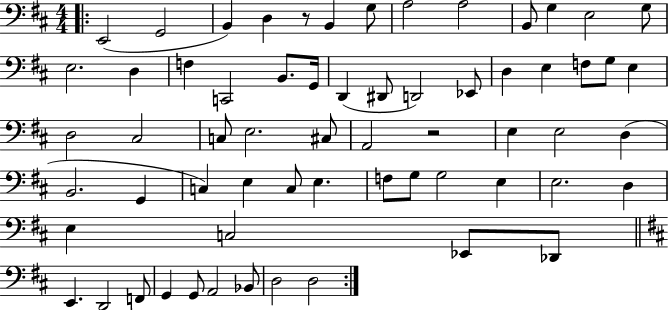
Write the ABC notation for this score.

X:1
T:
M:4/4
L:1/8
K:D clef=bass
|: (E,,4 G,,4 | B,,2) D,2 z B,,2 G, | A,4 A,4 | B,, G,2 E,4 G, |
E,6 D,2 | =F,2 =C,,4 B,,3/2 G,,/2 | (D,,2 ^D,, =D,,4) _E,, | D,2 E,2 =F, G, E,2 |
D,4 C,4 | =C, E,6 ^C, | A,,4 z4 | E,2 E,4 (D,2 |
B,,6 G,,2 | =C,2) E,2 =C, E,3 | =F, G, G,4 E,2 | E,6 D,2 |
E,2 =C,4 _E,, _D,, ||
K:D clef=bass
E,,3 D,,4 =F,, | G,,2 G,, A,,4 _B,, | D,4 D,4 :|